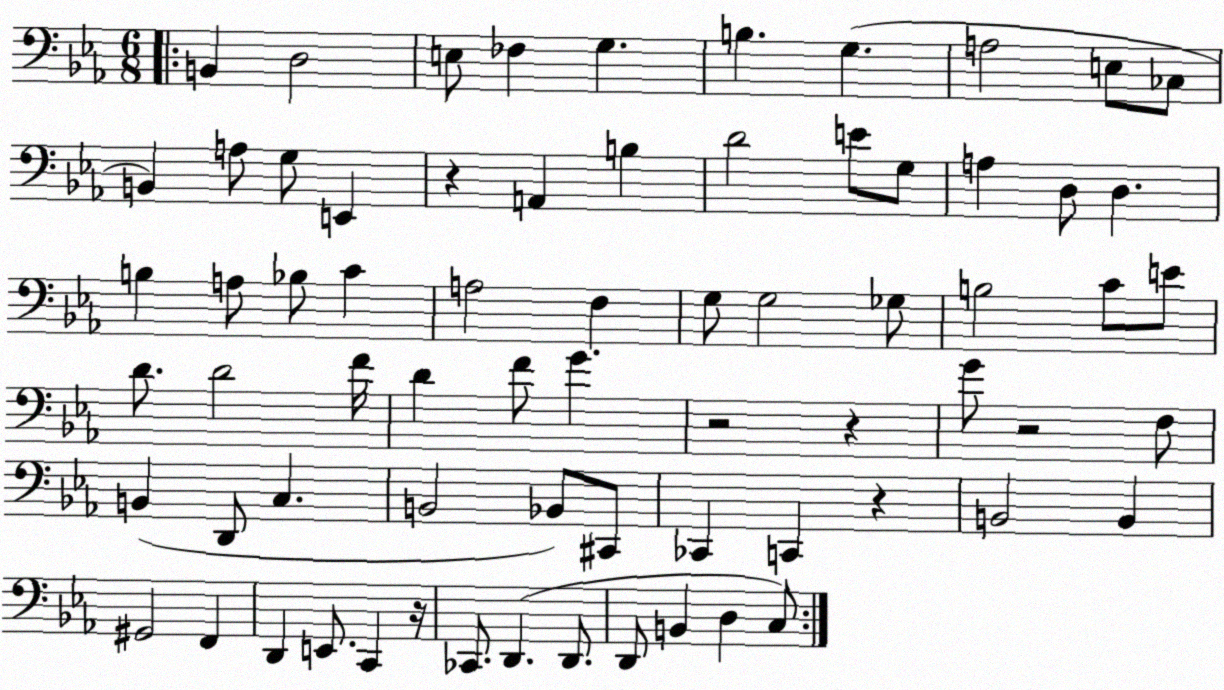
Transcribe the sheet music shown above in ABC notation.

X:1
T:
M:6/8
L:1/8
K:Eb clef=bass
|: =B,,2 D,4 | =E, _F,2 G,3 | =B,3 (G,3 | =A,4 =E, _C, |
=B,,2) =A, G, =E,,2 | z2 =A,,2 =B,2 | D4 =E G, | =A,2 D, D,3 |
=B,2 =A, _B, C2 | =A,4 F,2 | G, G,4 _G, | =B,4 C =E |
D3/2 D4 F/2 | D2 F G3 | z4 z2 | G z4 F, |
(=B,,2 D,, C,3 | =B,,4 _B,,) ^C,, | _C,,2 =C,,2 z2 | =B,,4 =B,,2 |
^G,,4 F,,2 | D,,2 =E,,3/2 C,,2 z/2 | _C,,3/2 (D,,3 D,,3/2 | D,, =B,,2 D,2 C,) :|